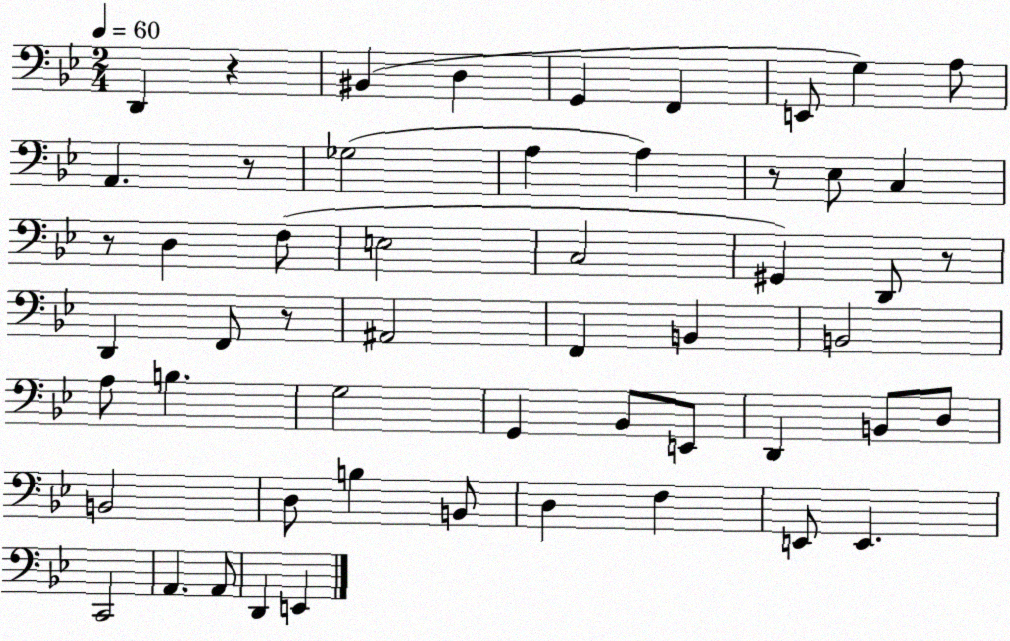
X:1
T:
M:2/4
L:1/8
Q:1/4=60
K:Bb clef=bass
D,,2 z2 | (^B,,2 D,2 | G,,2 F,,2 | =E,, G,2) A, |
A,,3 z | (_G,4 | A,2 A,2) | z E, C,2 |
z D,2 (F, | =E,4 | C,4 | ^G,,2) D,, z |
D,,2 F,, z | ^A,,4 | F,,2 =B,,2 | =B,,4 |
A, =B,3 | G,4 | G,,2 B,, =E,, | D,,2 =B,, D, |
=B,,4 | D, =B,2 =B,, | D,2 F,2 | =E,, =E,,3 |
C,,4 | A,,3 A,, | D,,2 =E,,2 |]